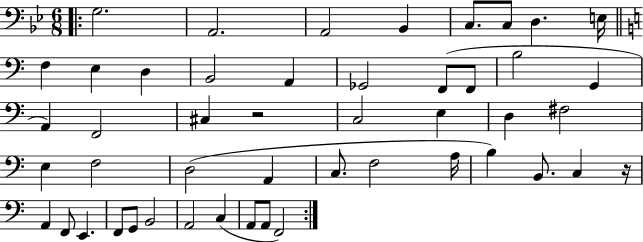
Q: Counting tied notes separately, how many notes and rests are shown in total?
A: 48